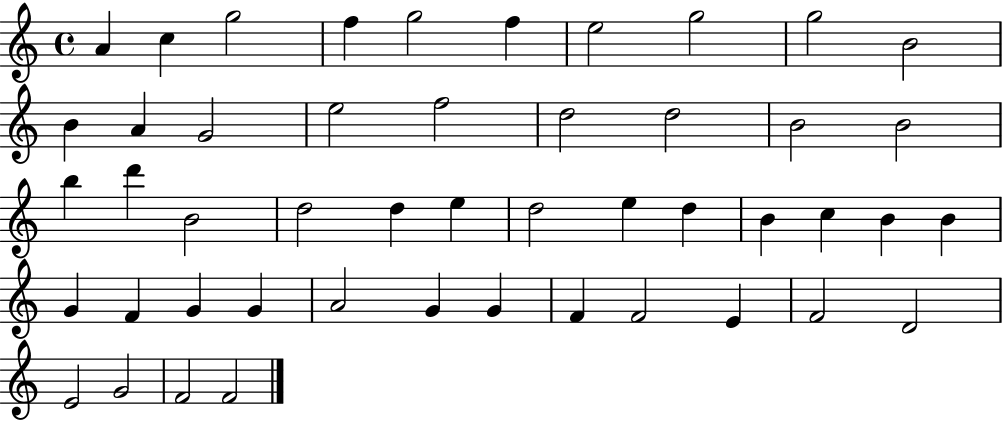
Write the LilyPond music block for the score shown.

{
  \clef treble
  \time 4/4
  \defaultTimeSignature
  \key c \major
  a'4 c''4 g''2 | f''4 g''2 f''4 | e''2 g''2 | g''2 b'2 | \break b'4 a'4 g'2 | e''2 f''2 | d''2 d''2 | b'2 b'2 | \break b''4 d'''4 b'2 | d''2 d''4 e''4 | d''2 e''4 d''4 | b'4 c''4 b'4 b'4 | \break g'4 f'4 g'4 g'4 | a'2 g'4 g'4 | f'4 f'2 e'4 | f'2 d'2 | \break e'2 g'2 | f'2 f'2 | \bar "|."
}